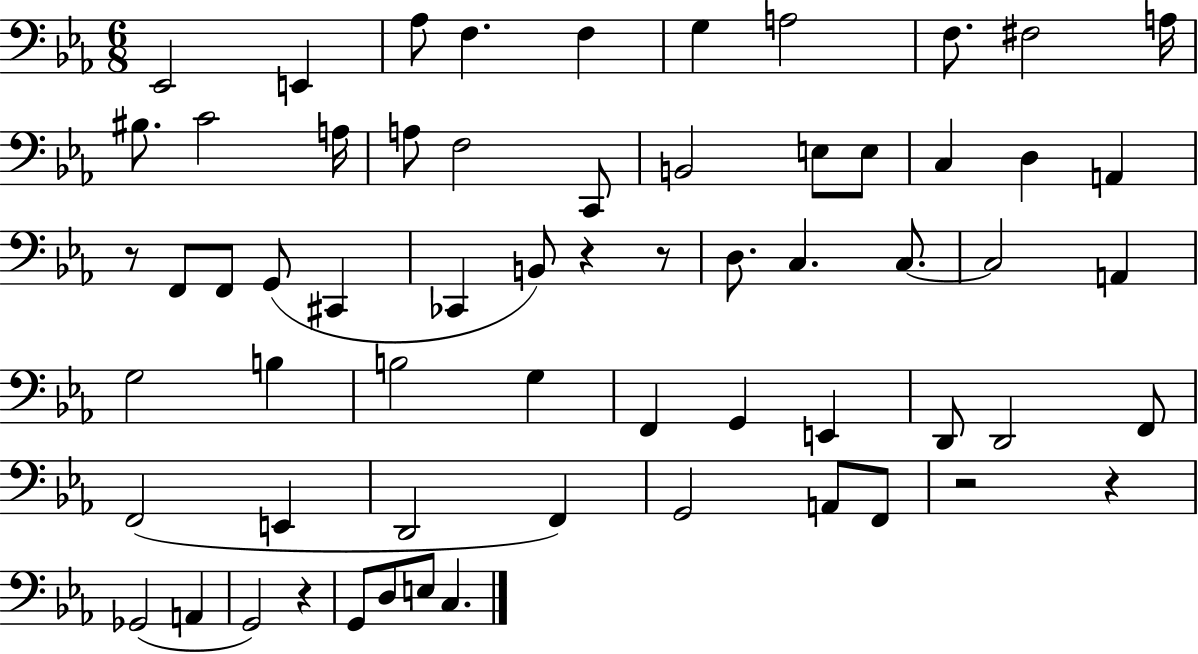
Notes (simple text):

Eb2/h E2/q Ab3/e F3/q. F3/q G3/q A3/h F3/e. F#3/h A3/s B#3/e. C4/h A3/s A3/e F3/h C2/e B2/h E3/e E3/e C3/q D3/q A2/q R/e F2/e F2/e G2/e C#2/q Cb2/q B2/e R/q R/e D3/e. C3/q. C3/e. C3/h A2/q G3/h B3/q B3/h G3/q F2/q G2/q E2/q D2/e D2/h F2/e F2/h E2/q D2/h F2/q G2/h A2/e F2/e R/h R/q Gb2/h A2/q G2/h R/q G2/e D3/e E3/e C3/q.